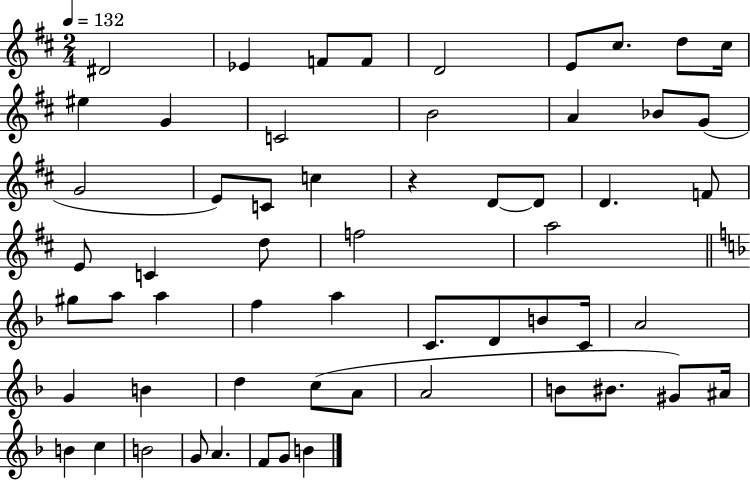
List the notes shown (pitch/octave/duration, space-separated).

D#4/h Eb4/q F4/e F4/e D4/h E4/e C#5/e. D5/e C#5/s E#5/q G4/q C4/h B4/h A4/q Bb4/e G4/e G4/h E4/e C4/e C5/q R/q D4/e D4/e D4/q. F4/e E4/e C4/q D5/e F5/h A5/h G#5/e A5/e A5/q F5/q A5/q C4/e. D4/e B4/e C4/s A4/h G4/q B4/q D5/q C5/e A4/e A4/h B4/e B#4/e. G#4/e A#4/s B4/q C5/q B4/h G4/e A4/q. F4/e G4/e B4/q